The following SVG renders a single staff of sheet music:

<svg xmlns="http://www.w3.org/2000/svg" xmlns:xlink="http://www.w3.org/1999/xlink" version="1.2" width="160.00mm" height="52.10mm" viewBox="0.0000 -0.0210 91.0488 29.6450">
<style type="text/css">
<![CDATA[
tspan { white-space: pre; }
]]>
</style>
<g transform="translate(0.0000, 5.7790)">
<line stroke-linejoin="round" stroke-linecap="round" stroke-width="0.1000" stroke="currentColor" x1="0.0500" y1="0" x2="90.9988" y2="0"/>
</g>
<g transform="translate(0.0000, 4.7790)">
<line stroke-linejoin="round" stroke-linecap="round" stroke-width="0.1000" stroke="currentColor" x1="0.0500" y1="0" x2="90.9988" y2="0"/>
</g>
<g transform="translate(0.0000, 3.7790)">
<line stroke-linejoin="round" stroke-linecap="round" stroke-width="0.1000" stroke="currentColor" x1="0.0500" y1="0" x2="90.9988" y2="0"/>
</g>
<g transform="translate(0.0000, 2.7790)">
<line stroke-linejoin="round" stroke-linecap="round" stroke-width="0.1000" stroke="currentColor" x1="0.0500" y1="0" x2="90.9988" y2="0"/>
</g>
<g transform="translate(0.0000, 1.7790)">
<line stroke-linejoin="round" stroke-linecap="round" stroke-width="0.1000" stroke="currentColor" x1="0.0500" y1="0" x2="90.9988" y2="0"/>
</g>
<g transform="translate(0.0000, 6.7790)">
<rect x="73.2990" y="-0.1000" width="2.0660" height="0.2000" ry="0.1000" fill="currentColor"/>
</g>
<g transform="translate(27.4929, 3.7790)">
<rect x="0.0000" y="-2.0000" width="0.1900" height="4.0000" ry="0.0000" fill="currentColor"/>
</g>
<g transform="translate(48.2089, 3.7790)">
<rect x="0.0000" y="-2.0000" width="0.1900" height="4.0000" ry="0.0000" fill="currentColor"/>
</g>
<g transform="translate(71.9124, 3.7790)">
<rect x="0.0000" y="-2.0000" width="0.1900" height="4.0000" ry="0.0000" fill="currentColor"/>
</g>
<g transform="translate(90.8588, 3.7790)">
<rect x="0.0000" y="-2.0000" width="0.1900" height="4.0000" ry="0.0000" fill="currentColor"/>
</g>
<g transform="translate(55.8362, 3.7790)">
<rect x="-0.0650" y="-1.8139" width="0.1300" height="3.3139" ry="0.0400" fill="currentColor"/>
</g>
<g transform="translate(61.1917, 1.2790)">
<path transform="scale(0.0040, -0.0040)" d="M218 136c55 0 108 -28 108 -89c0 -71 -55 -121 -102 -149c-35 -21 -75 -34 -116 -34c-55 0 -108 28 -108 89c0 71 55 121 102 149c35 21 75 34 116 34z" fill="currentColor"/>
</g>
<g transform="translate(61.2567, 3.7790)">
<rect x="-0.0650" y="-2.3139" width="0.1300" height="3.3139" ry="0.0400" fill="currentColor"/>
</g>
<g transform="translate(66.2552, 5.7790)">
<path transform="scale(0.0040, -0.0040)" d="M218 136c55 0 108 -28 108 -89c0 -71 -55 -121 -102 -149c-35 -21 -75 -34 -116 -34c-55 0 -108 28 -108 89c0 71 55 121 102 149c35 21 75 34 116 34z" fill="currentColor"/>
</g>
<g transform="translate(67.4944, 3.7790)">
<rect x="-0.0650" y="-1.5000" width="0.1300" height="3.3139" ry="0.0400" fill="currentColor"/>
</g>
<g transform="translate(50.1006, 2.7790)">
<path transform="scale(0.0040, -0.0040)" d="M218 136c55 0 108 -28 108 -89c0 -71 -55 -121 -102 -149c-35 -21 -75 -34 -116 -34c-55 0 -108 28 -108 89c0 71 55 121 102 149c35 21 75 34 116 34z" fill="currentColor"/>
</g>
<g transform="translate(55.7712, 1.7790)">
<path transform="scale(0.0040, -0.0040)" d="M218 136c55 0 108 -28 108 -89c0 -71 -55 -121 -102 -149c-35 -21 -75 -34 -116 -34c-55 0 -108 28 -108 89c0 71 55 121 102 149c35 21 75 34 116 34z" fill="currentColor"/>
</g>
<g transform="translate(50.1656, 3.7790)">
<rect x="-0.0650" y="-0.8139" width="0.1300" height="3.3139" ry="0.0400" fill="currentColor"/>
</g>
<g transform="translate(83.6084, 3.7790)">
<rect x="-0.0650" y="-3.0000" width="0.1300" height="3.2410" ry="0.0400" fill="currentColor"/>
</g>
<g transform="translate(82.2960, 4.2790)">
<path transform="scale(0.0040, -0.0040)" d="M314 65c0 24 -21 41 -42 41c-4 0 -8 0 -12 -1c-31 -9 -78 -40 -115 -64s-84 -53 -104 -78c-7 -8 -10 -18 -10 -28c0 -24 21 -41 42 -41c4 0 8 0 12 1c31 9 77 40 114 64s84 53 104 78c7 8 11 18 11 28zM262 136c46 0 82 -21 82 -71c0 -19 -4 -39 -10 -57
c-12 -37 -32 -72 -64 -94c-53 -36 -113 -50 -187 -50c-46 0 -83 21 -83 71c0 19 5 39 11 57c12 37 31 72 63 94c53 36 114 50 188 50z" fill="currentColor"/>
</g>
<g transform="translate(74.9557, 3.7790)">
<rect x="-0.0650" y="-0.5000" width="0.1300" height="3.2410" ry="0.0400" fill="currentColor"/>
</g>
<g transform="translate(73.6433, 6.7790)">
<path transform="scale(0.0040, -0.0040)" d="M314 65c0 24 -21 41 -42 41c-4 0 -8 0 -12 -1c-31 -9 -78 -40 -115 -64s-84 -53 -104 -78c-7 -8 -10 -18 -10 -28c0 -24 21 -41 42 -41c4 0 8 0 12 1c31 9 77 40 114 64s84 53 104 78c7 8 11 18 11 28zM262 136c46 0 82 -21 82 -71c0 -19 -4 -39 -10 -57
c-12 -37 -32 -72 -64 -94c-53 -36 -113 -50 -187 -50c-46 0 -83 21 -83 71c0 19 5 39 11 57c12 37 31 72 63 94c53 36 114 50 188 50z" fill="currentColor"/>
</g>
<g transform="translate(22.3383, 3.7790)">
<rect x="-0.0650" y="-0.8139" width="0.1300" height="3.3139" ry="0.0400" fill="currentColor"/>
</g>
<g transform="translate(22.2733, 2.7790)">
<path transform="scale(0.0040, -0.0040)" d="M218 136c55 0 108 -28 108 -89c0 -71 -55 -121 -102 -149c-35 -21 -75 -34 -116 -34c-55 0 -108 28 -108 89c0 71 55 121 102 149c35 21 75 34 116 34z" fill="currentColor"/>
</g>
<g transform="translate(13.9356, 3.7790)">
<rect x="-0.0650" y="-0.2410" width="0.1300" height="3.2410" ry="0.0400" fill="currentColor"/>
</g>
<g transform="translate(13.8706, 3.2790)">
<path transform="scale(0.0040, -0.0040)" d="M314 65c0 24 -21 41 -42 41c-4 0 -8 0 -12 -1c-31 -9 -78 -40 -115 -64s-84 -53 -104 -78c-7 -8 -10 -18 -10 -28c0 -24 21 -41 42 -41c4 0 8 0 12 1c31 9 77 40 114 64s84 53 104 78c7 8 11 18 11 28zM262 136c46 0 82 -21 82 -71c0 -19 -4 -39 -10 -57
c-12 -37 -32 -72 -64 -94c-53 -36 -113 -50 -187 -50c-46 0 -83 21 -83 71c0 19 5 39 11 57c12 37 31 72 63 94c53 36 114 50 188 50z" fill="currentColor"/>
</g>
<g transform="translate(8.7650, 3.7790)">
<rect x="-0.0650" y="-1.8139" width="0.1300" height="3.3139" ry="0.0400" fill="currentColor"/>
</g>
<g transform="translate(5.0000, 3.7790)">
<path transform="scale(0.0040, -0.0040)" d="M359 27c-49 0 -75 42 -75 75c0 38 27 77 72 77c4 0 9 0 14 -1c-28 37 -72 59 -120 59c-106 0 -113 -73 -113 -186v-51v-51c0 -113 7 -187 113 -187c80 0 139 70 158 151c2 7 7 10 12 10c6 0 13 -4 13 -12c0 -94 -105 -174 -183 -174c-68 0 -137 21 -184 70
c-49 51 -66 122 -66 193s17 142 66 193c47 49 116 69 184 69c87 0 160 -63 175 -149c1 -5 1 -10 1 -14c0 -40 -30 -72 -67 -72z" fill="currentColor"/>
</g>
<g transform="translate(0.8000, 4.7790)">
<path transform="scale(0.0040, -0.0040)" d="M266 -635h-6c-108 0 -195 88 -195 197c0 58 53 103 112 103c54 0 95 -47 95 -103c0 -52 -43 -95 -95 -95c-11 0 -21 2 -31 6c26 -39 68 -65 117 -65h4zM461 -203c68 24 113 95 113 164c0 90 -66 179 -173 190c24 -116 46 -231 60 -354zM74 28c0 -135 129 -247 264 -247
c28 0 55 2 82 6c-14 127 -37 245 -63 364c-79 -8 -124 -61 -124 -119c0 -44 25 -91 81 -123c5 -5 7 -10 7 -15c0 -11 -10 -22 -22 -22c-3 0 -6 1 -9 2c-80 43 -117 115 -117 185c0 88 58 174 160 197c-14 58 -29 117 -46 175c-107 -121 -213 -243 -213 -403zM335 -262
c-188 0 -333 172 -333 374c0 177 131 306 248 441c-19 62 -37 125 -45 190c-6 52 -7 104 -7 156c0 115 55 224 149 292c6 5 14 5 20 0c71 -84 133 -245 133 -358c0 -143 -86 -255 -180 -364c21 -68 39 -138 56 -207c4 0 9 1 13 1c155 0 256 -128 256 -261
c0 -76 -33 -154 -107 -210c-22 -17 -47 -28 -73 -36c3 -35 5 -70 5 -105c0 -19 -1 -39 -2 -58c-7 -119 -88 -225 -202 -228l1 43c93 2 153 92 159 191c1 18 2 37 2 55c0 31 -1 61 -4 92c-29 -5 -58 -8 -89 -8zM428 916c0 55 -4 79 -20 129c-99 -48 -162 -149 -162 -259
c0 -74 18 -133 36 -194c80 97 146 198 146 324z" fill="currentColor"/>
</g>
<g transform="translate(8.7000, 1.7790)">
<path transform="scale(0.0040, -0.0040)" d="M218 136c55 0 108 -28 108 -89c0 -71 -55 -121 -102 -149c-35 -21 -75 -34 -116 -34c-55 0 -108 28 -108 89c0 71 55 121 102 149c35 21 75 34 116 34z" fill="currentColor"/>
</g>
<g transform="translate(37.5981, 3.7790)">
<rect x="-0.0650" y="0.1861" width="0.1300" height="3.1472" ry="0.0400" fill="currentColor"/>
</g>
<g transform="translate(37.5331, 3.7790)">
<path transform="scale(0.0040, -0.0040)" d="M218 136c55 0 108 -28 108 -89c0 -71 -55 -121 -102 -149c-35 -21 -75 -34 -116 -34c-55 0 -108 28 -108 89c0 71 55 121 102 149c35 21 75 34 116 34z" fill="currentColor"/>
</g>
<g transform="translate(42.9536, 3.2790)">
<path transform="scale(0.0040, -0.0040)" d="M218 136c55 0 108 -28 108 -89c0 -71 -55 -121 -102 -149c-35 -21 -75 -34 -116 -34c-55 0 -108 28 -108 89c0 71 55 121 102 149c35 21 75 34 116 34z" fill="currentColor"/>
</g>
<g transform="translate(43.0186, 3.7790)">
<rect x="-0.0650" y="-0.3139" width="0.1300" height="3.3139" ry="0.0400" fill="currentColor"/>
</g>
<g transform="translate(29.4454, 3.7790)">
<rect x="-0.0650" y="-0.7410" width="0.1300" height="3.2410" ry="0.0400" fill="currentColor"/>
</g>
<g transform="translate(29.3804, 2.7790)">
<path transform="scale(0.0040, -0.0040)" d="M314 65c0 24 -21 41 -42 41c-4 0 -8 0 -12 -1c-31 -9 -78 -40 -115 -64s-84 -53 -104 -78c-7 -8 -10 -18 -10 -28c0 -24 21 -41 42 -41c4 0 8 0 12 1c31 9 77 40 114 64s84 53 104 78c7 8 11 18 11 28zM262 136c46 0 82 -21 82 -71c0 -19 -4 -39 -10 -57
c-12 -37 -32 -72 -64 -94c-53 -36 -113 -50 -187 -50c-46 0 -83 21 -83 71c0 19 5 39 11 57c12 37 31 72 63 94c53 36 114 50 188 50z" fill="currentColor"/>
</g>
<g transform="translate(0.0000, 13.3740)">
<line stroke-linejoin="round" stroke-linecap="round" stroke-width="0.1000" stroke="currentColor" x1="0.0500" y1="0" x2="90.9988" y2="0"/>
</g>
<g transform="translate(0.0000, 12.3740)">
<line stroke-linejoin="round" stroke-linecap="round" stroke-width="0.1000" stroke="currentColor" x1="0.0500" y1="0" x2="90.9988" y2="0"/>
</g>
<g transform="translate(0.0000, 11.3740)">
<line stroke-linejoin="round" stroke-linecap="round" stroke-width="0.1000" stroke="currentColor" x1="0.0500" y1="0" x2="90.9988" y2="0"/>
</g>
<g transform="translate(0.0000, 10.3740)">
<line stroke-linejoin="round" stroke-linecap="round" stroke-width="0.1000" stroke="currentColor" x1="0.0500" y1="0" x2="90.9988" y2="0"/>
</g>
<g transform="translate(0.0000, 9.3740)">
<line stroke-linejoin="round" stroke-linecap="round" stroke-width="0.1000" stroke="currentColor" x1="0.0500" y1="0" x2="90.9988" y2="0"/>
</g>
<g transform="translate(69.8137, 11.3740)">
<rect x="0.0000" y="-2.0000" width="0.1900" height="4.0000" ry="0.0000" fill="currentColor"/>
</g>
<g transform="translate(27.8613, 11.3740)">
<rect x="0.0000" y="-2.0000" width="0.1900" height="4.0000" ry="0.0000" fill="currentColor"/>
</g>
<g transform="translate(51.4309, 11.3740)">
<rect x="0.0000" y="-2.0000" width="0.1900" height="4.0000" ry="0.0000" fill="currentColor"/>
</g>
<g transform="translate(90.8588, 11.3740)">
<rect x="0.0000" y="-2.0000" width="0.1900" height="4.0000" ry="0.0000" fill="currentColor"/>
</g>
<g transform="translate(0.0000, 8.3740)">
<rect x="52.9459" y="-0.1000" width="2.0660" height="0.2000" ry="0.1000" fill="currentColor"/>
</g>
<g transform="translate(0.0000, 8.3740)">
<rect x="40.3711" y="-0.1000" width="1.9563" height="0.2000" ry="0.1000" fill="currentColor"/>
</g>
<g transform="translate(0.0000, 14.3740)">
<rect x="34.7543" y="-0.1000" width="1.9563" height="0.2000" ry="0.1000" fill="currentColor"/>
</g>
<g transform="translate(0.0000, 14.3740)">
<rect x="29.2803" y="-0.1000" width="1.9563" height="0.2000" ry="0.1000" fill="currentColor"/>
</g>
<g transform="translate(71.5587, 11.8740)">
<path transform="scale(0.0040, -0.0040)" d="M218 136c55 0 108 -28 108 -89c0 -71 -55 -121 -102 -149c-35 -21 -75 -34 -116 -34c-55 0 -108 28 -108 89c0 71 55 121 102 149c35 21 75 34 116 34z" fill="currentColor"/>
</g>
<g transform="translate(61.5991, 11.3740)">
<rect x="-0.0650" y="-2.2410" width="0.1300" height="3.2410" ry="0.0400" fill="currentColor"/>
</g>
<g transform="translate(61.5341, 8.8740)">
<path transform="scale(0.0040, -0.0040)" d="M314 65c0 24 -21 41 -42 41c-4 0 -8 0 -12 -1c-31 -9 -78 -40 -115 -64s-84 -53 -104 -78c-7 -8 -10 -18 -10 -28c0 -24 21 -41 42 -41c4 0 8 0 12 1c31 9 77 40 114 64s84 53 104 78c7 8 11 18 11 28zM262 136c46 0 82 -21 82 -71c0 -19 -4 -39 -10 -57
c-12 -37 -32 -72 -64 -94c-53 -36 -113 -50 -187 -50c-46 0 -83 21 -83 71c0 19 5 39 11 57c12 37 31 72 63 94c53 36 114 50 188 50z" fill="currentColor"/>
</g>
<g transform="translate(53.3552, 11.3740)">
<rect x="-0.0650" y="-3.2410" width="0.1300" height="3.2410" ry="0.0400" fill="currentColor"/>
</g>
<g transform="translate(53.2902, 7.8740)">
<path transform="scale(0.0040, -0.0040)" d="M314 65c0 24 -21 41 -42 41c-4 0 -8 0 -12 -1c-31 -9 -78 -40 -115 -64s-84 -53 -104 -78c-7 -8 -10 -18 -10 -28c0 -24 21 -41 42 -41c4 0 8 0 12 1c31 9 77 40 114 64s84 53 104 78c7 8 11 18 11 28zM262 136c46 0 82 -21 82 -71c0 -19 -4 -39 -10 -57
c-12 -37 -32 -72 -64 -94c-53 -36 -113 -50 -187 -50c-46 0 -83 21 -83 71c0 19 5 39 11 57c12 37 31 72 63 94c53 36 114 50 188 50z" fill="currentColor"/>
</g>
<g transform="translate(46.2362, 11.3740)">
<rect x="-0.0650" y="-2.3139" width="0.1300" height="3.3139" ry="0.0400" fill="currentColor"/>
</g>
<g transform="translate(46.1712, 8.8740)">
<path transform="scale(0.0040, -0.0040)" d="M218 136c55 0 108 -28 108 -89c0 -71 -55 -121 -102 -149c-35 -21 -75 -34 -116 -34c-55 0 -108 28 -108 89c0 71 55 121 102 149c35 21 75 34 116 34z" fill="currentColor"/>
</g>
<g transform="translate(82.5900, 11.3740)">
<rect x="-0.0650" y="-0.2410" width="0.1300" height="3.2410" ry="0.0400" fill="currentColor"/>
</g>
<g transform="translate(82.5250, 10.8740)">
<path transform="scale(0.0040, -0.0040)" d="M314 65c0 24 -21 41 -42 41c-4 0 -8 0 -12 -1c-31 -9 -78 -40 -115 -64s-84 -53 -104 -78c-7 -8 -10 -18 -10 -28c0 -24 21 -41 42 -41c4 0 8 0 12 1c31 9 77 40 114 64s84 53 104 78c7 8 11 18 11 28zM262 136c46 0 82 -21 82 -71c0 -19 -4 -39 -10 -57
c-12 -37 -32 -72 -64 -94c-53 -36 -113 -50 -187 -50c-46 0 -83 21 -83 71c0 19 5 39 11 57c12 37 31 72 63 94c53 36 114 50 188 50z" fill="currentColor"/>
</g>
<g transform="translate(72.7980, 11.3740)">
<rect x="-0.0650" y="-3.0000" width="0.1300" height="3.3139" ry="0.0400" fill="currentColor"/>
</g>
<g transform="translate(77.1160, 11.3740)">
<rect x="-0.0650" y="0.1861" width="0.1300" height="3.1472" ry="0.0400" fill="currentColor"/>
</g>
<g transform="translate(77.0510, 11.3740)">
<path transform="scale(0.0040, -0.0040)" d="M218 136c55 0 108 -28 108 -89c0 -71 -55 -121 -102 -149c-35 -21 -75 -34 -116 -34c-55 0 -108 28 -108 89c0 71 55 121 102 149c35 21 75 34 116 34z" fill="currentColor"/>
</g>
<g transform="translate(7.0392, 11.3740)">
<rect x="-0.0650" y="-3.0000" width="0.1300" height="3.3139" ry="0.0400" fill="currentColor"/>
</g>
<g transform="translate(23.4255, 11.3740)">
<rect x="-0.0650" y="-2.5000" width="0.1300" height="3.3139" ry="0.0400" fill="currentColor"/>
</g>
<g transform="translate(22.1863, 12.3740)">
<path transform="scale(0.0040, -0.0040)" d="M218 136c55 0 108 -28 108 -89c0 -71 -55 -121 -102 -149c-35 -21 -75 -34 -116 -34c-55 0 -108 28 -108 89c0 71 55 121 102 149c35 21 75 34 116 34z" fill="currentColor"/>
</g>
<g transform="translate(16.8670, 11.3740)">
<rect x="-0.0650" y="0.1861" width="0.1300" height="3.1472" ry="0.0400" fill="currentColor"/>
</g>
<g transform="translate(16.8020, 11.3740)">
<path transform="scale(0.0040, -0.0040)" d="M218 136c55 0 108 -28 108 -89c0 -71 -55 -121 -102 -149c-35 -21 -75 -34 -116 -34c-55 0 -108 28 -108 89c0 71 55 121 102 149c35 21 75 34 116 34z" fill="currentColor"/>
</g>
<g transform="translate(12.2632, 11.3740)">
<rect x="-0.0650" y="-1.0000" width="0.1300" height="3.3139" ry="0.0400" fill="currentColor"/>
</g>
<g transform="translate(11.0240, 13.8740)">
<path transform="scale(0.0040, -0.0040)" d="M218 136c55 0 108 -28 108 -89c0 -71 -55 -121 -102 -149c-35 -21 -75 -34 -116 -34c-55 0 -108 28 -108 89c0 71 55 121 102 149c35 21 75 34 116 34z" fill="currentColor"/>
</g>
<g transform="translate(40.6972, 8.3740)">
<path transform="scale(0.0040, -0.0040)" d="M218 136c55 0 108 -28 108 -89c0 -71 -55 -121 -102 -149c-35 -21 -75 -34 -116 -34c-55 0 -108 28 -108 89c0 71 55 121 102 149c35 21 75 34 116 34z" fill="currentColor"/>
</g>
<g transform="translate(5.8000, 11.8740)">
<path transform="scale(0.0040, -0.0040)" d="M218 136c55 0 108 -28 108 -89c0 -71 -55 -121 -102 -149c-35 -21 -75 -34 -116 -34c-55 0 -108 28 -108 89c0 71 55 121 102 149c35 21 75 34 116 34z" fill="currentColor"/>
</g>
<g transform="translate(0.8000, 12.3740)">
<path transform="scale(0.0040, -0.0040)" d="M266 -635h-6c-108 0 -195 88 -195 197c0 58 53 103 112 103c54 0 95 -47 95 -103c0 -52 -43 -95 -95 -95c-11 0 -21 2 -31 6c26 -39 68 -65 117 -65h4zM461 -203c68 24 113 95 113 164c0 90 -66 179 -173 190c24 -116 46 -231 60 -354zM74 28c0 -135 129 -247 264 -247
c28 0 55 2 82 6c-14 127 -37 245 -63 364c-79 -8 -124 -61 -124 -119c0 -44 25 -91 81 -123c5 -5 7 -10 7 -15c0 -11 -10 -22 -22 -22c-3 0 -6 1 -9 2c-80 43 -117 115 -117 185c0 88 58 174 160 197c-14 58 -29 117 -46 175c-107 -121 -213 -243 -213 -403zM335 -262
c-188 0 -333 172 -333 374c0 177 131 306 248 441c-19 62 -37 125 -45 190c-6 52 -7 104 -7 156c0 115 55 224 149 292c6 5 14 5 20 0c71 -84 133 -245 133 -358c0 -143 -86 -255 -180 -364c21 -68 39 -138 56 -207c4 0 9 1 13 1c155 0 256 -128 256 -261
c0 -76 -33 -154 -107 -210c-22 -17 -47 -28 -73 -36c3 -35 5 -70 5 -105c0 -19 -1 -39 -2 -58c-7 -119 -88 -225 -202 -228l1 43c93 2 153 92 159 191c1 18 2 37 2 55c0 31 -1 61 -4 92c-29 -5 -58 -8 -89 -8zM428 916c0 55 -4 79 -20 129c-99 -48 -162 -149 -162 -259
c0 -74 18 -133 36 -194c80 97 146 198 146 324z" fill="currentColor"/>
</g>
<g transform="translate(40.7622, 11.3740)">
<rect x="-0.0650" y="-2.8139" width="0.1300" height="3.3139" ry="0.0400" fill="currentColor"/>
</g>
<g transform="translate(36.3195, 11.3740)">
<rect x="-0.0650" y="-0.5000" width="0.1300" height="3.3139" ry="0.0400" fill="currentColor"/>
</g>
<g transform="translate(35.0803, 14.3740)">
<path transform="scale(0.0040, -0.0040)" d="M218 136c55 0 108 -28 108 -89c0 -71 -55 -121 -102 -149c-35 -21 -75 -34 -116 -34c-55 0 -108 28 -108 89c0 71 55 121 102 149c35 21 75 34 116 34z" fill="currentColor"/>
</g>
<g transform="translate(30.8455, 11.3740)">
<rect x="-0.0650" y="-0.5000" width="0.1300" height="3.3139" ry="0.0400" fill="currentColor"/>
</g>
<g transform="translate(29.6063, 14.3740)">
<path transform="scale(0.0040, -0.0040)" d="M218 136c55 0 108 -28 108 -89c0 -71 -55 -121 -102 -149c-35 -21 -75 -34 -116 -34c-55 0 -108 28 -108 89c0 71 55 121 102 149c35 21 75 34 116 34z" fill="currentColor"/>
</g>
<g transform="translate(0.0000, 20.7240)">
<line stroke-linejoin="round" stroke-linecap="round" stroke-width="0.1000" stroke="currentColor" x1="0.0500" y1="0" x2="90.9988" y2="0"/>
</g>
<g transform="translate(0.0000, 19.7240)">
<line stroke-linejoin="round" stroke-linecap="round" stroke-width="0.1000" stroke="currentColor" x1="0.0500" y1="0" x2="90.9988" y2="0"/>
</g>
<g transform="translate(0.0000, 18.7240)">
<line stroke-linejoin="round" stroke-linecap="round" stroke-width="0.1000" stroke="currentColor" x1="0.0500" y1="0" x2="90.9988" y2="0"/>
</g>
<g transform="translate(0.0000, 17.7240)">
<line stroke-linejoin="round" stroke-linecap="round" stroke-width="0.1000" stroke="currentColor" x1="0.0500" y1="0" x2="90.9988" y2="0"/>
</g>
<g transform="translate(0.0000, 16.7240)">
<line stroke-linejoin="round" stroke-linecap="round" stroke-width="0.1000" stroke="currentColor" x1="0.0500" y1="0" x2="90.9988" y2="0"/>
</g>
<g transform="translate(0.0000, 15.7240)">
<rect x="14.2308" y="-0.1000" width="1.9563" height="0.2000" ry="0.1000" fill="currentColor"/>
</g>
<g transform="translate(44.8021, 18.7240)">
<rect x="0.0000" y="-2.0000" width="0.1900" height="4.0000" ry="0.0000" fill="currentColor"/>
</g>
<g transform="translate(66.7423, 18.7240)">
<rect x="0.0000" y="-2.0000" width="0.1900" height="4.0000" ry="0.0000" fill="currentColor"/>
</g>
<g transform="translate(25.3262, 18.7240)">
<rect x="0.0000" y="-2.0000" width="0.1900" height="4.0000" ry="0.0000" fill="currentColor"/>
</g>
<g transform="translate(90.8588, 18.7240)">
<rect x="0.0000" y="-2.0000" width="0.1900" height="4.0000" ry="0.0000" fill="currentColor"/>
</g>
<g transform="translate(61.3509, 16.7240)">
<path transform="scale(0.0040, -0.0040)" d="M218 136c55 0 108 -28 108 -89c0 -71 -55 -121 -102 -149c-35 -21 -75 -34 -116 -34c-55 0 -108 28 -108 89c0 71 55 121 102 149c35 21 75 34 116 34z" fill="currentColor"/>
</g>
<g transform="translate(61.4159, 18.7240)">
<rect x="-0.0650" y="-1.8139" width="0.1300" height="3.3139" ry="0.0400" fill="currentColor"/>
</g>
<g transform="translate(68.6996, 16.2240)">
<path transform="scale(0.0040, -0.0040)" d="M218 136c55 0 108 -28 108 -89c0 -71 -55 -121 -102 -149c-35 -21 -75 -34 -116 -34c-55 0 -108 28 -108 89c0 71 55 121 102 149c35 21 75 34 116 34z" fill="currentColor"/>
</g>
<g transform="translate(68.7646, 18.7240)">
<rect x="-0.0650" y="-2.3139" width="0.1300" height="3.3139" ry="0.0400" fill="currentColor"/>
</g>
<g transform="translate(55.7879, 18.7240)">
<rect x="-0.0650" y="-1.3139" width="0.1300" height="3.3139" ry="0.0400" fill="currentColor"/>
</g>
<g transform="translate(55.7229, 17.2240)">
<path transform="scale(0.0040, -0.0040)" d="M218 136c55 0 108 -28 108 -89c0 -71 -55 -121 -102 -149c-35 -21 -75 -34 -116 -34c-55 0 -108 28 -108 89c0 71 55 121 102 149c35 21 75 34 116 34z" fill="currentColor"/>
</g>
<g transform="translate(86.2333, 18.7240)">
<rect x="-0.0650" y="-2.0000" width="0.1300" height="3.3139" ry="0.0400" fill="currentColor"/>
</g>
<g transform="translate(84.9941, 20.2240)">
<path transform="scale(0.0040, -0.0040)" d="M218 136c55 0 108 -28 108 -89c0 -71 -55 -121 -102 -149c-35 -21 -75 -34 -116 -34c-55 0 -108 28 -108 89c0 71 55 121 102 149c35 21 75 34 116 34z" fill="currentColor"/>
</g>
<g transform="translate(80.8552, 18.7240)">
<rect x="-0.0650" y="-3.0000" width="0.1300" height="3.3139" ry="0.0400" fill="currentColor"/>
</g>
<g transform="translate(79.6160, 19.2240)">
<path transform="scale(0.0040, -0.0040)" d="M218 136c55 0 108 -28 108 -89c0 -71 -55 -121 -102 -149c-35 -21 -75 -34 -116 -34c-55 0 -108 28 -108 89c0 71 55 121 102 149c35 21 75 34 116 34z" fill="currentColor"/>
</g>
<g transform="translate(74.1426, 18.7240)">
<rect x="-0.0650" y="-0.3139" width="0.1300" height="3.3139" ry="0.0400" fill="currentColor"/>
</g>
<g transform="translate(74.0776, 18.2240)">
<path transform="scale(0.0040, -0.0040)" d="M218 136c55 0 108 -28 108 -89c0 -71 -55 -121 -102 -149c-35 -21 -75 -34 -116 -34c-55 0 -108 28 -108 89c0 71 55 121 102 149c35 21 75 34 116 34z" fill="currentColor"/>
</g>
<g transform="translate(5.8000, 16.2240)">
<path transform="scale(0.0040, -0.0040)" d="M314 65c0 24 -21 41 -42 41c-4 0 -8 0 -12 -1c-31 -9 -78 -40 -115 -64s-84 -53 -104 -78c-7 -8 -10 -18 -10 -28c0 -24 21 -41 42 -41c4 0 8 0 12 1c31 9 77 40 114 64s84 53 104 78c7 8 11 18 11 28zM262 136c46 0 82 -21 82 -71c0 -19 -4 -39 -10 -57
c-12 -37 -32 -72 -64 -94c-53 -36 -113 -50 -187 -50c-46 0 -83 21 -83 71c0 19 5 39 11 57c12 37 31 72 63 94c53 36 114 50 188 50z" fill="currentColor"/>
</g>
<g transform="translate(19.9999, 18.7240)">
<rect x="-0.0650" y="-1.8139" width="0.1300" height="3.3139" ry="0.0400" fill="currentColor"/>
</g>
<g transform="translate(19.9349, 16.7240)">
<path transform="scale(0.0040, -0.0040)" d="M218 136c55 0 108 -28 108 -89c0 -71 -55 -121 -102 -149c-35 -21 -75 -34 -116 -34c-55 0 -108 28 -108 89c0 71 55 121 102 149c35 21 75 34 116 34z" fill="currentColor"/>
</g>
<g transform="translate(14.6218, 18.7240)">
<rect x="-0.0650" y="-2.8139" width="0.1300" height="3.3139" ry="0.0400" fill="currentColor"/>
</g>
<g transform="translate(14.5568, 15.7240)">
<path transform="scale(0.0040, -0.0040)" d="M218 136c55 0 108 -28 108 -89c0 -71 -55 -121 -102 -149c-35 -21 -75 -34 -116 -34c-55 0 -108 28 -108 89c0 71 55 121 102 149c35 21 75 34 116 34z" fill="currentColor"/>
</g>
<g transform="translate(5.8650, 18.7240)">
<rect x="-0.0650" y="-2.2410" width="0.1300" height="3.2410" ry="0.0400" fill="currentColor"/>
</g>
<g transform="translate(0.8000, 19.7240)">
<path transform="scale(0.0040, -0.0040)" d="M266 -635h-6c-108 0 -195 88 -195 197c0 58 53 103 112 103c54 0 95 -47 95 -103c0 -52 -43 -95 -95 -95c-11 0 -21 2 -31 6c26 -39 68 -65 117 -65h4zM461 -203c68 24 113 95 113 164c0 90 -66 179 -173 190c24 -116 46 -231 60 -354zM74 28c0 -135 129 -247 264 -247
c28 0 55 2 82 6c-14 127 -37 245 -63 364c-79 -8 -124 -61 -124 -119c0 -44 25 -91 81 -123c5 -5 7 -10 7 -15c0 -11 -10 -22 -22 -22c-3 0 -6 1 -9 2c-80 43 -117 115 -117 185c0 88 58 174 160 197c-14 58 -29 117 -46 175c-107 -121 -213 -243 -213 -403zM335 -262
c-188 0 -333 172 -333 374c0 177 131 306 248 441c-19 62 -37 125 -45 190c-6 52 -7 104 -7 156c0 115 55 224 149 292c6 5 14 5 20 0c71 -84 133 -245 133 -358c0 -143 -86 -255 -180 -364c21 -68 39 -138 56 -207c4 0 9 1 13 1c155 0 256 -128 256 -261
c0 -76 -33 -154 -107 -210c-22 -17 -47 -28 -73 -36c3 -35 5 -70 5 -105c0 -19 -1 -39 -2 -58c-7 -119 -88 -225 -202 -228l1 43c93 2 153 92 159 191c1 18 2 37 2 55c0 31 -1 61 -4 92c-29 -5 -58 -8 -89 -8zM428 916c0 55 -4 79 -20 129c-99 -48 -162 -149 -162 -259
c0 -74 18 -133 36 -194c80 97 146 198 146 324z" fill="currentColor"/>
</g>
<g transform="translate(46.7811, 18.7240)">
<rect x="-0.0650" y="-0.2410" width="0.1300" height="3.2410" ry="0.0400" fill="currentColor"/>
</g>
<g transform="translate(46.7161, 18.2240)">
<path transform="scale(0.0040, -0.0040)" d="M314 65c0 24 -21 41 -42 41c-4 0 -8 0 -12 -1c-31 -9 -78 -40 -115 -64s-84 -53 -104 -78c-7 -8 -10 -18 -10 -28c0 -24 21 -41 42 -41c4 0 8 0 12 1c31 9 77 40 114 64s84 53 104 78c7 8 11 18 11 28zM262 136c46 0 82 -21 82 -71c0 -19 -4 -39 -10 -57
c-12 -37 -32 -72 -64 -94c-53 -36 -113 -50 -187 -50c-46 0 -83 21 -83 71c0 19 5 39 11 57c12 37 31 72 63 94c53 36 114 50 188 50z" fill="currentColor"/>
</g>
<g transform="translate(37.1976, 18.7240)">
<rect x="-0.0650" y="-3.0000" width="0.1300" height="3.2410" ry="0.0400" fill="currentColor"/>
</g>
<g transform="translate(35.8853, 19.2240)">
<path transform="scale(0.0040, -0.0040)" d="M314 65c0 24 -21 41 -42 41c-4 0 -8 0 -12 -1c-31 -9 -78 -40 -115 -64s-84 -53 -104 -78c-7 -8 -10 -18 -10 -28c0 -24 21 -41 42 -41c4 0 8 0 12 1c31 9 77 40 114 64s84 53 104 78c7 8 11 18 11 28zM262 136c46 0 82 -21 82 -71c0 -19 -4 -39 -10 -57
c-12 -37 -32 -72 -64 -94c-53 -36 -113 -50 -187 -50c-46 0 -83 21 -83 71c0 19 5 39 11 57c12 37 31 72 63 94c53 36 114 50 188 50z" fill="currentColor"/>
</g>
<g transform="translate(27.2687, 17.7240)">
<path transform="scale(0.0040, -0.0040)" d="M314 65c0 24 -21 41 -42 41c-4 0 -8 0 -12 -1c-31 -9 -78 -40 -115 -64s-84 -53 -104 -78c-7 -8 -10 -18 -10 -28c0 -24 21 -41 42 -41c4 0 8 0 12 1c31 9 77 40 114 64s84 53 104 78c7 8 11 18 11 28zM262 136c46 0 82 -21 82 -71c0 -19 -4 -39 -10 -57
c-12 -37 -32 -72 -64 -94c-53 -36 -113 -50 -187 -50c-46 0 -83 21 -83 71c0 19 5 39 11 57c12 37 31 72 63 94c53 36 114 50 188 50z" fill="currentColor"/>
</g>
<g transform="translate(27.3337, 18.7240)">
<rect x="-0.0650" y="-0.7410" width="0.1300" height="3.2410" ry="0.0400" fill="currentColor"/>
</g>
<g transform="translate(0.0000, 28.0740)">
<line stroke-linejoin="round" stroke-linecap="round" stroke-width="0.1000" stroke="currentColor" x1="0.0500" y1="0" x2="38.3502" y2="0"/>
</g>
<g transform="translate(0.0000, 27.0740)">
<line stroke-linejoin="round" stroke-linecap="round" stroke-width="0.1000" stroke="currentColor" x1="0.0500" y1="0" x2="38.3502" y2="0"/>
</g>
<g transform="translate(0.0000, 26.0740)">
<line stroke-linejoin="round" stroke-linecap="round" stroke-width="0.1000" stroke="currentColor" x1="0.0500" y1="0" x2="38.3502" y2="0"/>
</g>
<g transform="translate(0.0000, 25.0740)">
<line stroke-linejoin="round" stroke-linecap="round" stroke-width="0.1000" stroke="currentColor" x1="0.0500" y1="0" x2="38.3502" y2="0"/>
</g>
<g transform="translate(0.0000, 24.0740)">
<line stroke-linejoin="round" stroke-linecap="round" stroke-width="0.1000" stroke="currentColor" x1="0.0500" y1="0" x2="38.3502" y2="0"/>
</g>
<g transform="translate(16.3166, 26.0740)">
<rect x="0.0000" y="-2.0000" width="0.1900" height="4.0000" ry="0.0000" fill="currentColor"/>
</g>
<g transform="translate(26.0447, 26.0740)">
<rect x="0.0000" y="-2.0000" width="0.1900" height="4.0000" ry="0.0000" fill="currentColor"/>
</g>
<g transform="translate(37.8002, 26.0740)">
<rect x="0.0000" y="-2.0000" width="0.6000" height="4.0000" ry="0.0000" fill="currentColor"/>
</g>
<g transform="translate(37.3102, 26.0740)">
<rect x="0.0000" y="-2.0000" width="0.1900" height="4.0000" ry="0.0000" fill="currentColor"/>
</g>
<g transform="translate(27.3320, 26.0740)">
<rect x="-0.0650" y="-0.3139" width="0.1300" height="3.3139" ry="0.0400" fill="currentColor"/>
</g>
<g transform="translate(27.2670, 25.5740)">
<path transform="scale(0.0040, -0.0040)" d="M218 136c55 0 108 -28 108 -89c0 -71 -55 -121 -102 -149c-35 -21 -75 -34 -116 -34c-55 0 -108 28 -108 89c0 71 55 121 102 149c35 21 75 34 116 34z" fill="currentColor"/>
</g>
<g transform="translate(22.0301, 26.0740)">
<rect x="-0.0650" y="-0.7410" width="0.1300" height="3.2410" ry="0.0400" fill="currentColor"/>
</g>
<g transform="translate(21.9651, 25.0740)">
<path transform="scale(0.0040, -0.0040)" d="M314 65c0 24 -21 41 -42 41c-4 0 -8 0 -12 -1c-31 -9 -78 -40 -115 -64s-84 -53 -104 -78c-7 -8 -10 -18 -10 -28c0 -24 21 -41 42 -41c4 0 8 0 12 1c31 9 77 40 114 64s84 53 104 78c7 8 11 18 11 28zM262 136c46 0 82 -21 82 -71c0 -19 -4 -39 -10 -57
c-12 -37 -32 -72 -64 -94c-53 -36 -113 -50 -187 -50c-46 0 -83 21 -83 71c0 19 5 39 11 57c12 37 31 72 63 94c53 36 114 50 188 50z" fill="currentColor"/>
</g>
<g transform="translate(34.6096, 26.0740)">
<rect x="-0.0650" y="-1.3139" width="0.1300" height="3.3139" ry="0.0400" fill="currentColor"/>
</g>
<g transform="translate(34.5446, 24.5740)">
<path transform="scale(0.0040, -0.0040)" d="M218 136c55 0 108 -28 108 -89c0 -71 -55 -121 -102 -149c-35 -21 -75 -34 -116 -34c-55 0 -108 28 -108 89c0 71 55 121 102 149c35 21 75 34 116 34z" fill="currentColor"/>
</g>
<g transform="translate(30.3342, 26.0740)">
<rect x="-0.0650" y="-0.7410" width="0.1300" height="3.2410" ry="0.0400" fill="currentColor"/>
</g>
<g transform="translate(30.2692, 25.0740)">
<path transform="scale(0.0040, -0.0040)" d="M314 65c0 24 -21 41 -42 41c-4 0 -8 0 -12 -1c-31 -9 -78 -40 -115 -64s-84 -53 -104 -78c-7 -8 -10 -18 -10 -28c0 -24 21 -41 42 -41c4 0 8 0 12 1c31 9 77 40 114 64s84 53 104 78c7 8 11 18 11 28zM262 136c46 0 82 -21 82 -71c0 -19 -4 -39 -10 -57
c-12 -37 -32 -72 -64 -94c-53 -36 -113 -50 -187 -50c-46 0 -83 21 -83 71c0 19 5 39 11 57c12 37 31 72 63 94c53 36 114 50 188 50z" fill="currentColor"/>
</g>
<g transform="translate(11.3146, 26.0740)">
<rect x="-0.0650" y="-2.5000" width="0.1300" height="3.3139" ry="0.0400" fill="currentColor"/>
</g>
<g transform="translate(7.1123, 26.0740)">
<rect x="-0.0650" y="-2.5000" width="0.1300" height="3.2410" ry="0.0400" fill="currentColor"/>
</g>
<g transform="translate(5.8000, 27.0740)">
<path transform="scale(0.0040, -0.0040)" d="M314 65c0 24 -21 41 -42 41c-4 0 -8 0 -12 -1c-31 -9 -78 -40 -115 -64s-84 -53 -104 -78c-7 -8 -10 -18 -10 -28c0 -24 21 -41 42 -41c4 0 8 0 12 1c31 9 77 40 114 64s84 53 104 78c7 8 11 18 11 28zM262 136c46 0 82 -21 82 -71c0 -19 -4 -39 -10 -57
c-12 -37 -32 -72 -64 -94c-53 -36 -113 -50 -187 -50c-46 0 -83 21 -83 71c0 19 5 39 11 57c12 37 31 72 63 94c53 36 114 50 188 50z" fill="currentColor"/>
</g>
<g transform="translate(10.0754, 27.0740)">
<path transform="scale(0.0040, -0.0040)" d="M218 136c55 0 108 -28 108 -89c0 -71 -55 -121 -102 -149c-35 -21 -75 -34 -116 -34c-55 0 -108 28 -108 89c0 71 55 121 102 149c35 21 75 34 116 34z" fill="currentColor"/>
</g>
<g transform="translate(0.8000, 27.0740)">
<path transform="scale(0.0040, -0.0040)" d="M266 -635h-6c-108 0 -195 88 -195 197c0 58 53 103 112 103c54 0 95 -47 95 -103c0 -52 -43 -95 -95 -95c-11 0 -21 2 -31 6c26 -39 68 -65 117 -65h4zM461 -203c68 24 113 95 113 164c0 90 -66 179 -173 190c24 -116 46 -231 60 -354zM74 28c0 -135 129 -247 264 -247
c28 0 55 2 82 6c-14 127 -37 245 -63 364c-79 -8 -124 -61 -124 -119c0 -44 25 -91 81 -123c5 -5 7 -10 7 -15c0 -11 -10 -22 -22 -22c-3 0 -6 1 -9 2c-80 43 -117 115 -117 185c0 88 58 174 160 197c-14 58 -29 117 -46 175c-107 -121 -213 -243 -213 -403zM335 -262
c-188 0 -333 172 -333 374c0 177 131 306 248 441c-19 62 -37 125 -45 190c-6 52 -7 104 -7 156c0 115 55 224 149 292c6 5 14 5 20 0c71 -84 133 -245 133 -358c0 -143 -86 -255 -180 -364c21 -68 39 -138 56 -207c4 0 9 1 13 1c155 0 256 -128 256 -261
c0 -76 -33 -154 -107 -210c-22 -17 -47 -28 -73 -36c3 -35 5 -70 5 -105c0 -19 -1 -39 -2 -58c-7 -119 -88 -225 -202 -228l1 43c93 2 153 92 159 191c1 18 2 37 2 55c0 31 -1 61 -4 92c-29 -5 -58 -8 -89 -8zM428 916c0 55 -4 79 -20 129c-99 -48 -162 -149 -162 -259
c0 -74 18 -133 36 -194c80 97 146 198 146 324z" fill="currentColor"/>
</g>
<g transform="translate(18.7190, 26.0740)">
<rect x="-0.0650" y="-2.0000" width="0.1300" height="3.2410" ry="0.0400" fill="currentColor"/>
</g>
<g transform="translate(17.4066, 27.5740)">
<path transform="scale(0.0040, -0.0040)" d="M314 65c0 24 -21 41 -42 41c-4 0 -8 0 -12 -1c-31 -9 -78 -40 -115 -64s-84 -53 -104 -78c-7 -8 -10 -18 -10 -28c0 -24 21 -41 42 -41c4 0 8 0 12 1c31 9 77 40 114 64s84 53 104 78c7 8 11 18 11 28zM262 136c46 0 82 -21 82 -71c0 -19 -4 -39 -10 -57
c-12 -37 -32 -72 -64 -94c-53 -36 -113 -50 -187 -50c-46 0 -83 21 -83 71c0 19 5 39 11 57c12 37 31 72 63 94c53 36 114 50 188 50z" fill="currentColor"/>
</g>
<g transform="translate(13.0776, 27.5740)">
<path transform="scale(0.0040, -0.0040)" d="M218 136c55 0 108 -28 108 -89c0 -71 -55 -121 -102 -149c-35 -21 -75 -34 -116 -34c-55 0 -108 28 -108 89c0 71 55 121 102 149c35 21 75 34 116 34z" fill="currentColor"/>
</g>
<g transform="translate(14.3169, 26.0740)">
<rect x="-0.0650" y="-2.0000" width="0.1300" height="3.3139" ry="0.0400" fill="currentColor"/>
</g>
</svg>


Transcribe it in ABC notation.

X:1
T:
M:C
L:1/8
K:C
f2 c4 d2 | d4 B2 c2 | d2 f2 g2 E2 | C4 A4 |
A2 D2 B2 G2 | C2 C2 a2 g2 | b4 g4 | A2 B2 c4 |
g4 a2 f2 | d4 A4 | c4 e2 f2 | g2 c2 A2 F2 |
G4 G2 F2 | F4 d4 | c2 d4 e2 |]